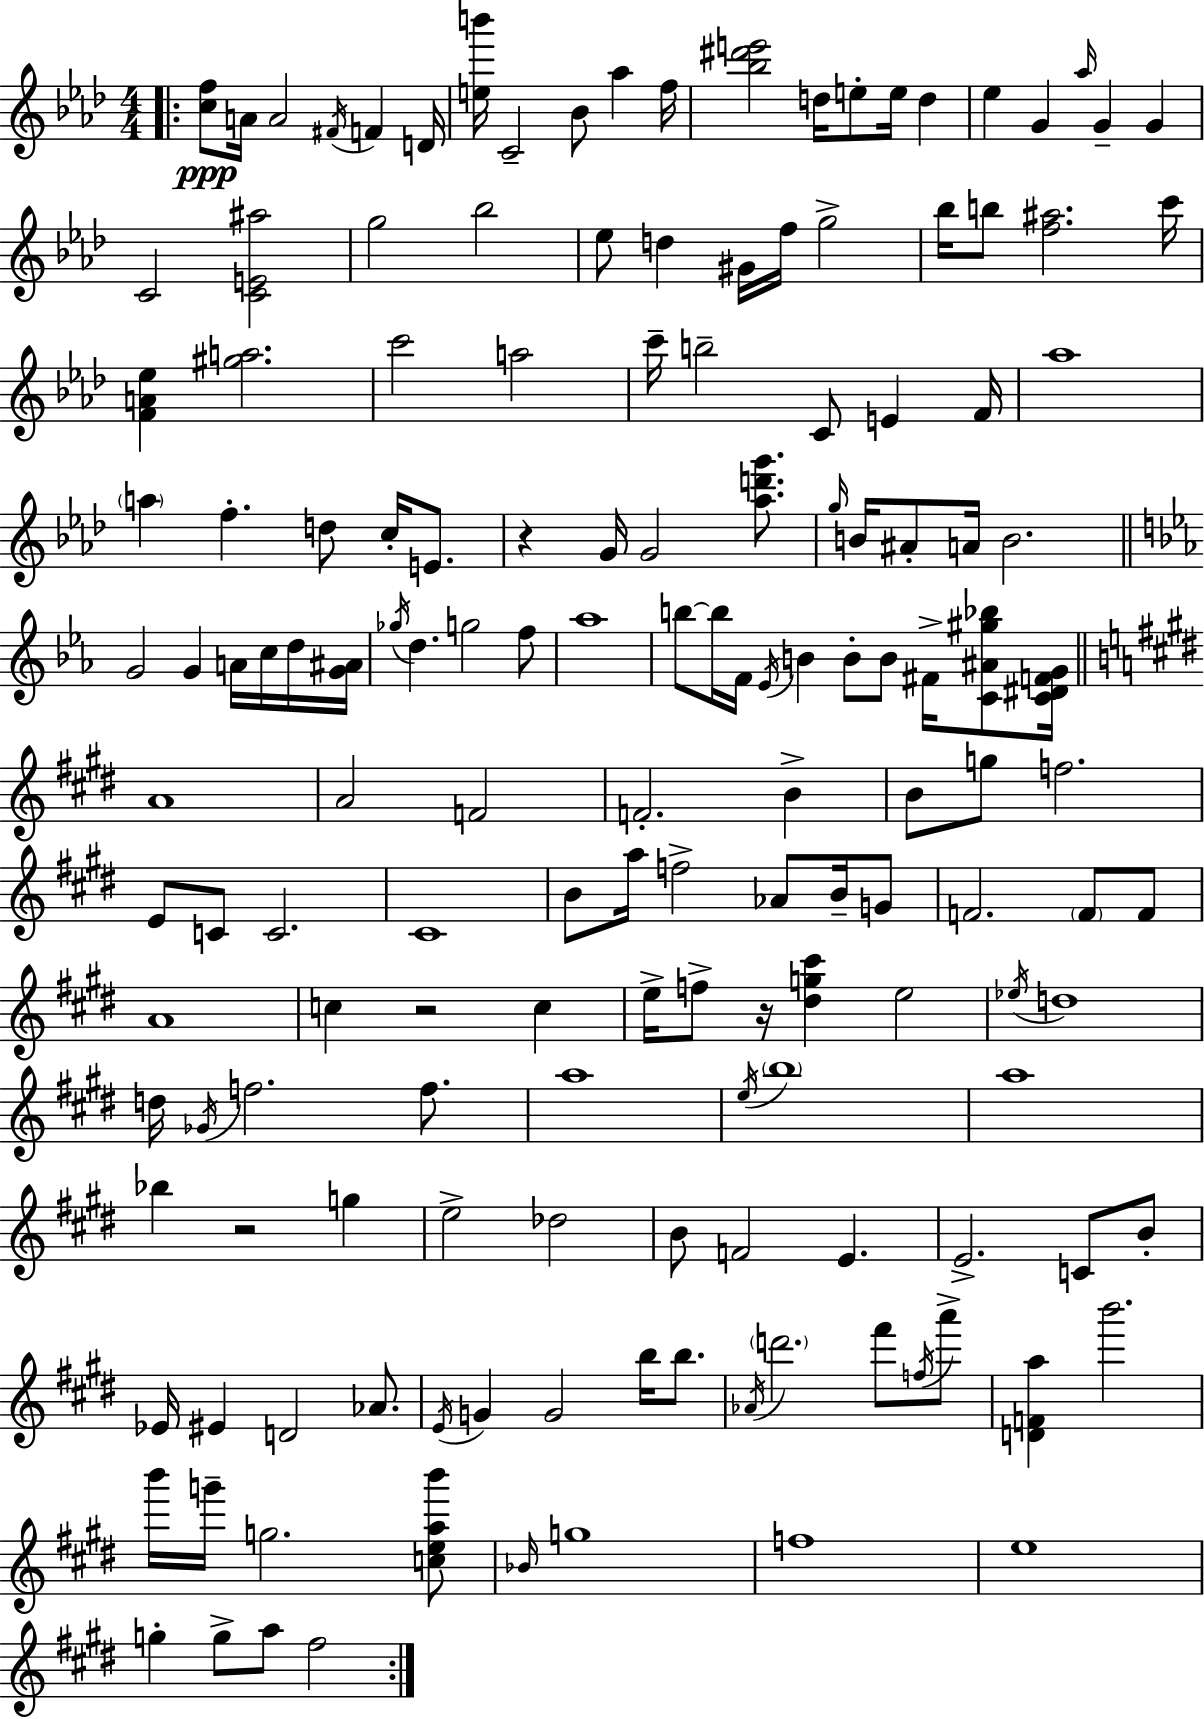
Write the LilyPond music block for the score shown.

{
  \clef treble
  \numericTimeSignature
  \time 4/4
  \key f \minor
  \repeat volta 2 { \bar ".|:" <c'' f''>8\ppp a'16 a'2 \acciaccatura { fis'16 } f'4 d'16 | <e'' b'''>16 c'2-- bes'8 aes''4 f''16 | <bes'' dis''' e'''>2 d''16 e''8-. e''16 d''4 | ees''4 g'4 \grace { aes''16 } g'4-- g'4 | \break c'2 <c' e' ais''>2 | g''2 bes''2 | ees''8 d''4 gis'16 f''16 g''2-> | bes''16 b''8 <f'' ais''>2. c'''16 | \break <f' a' ees''>4 <gis'' a''>2. | c'''2 a''2 | c'''16-- b''2-- c'8 e'4 f'16 | aes''1 | \break \parenthesize a''4 f''4.-. d''8 c''16-. e'8. | r4 g'16 g'2 <aes'' d''' g'''>8. | \grace { g''16 } b'16 ais'8-. a'16 b'2. | \bar "||" \break \key c \minor g'2 g'4 a'16 c''16 d''16 <g' ais'>16 | \acciaccatura { ges''16 } d''4. g''2 f''8 | aes''1 | b''8~ b''16 f'16 \acciaccatura { ees'16 } b'4 b'8-. b'8 fis'16-> <c' ais' gis'' bes''>8 <c' dis' f' g'>16 | \break \bar "||" \break \key e \major a'1 | a'2 f'2 | f'2.-. b'4-> | b'8 g''8 f''2. | \break e'8 c'8 c'2. | cis'1 | b'8 a''16 f''2-> aes'8 b'16-- g'8 | f'2. \parenthesize f'8 f'8 | \break a'1 | c''4 r2 c''4 | e''16-> f''8-> r16 <dis'' g'' cis'''>4 e''2 | \acciaccatura { ees''16 } d''1 | \break d''16 \acciaccatura { ges'16 } f''2. f''8. | a''1 | \acciaccatura { e''16 } \parenthesize b''1 | a''1 | \break bes''4 r2 g''4 | e''2-> des''2 | b'8 f'2 e'4. | e'2.-> c'8 b'8-. | \break ees'16 eis'4 d'2 aes'8. | \acciaccatura { e'16 } g'4 g'2 b''16 b''8. | \acciaccatura { aes'16 } \parenthesize d'''2. fis'''8 \acciaccatura { f''16 } a'''8-> | <d' f' a''>4 b'''2. | \break b'''16 g'''16-- g''2. <c'' e'' a'' b'''>8 | \grace { bes'16 } g''1 | f''1 | e''1 | \break g''4-. g''8-> a''8 fis''2 | }
}